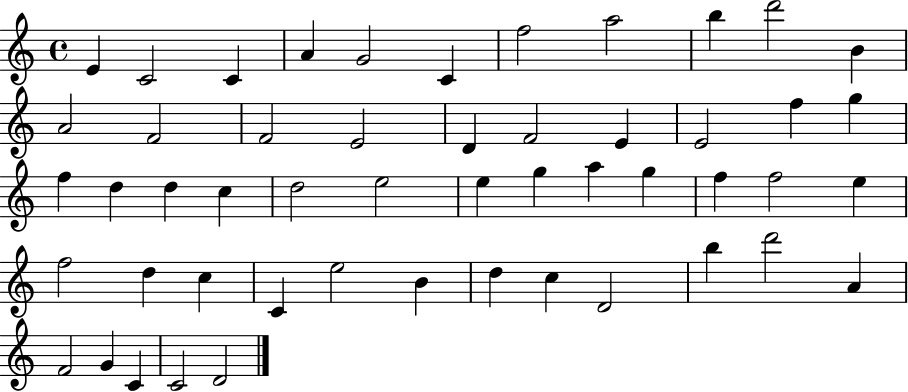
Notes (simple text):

E4/q C4/h C4/q A4/q G4/h C4/q F5/h A5/h B5/q D6/h B4/q A4/h F4/h F4/h E4/h D4/q F4/h E4/q E4/h F5/q G5/q F5/q D5/q D5/q C5/q D5/h E5/h E5/q G5/q A5/q G5/q F5/q F5/h E5/q F5/h D5/q C5/q C4/q E5/h B4/q D5/q C5/q D4/h B5/q D6/h A4/q F4/h G4/q C4/q C4/h D4/h